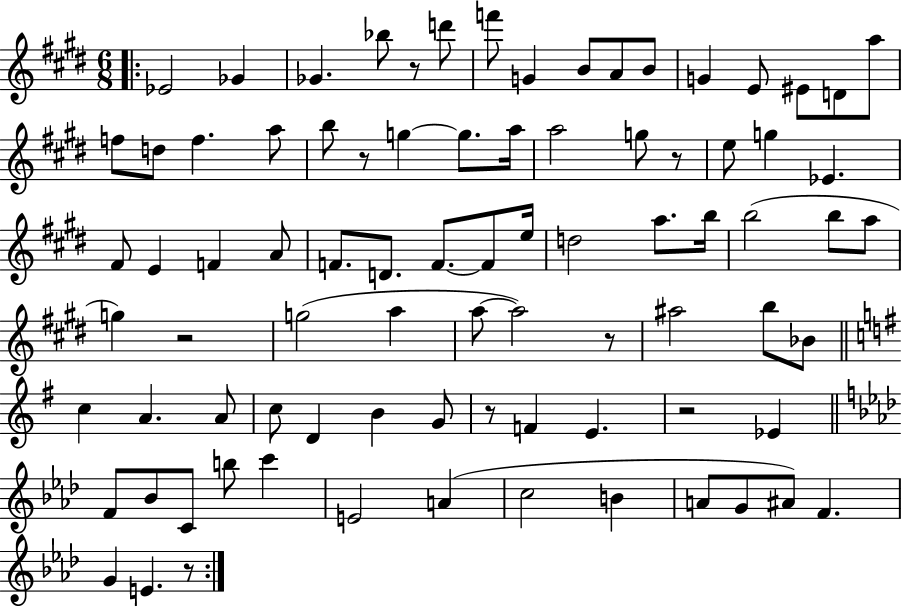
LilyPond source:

{
  \clef treble
  \numericTimeSignature
  \time 6/8
  \key e \major
  \repeat volta 2 { \bar ".|:" ees'2 ges'4 | ges'4. bes''8 r8 d'''8 | f'''8 g'4 b'8 a'8 b'8 | g'4 e'8 eis'8 d'8 a''8 | \break f''8 d''8 f''4. a''8 | b''8 r8 g''4~ g''8. a''16 | a''2 g''8 r8 | e''8 g''4 ees'4. | \break fis'8 e'4 f'4 a'8 | f'8. d'8. f'8.~ f'8 e''16 | d''2 a''8. b''16 | b''2( b''8 a''8 | \break g''4) r2 | g''2( a''4 | a''8~ a''2) r8 | ais''2 b''8 bes'8 | \break \bar "||" \break \key g \major c''4 a'4. a'8 | c''8 d'4 b'4 g'8 | r8 f'4 e'4. | r2 ees'4 | \break \bar "||" \break \key f \minor f'8 bes'8 c'8 b''8 c'''4 | e'2 a'4( | c''2 b'4 | a'8 g'8 ais'8) f'4. | \break g'4 e'4. r8 | }
}